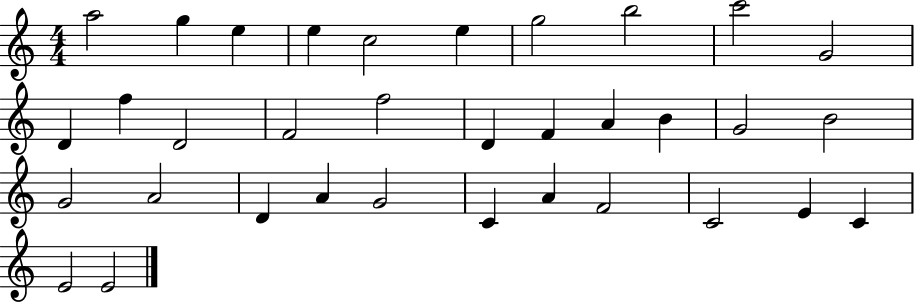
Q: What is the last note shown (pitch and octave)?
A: E4